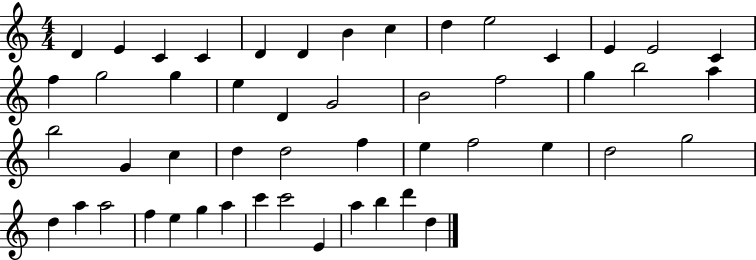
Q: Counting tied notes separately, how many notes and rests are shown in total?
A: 50